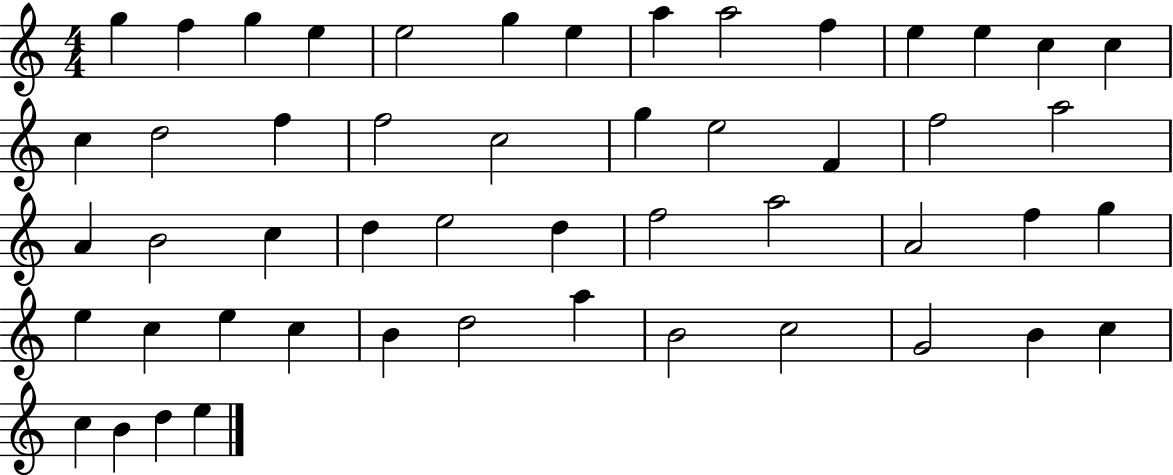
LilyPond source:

{
  \clef treble
  \numericTimeSignature
  \time 4/4
  \key c \major
  g''4 f''4 g''4 e''4 | e''2 g''4 e''4 | a''4 a''2 f''4 | e''4 e''4 c''4 c''4 | \break c''4 d''2 f''4 | f''2 c''2 | g''4 e''2 f'4 | f''2 a''2 | \break a'4 b'2 c''4 | d''4 e''2 d''4 | f''2 a''2 | a'2 f''4 g''4 | \break e''4 c''4 e''4 c''4 | b'4 d''2 a''4 | b'2 c''2 | g'2 b'4 c''4 | \break c''4 b'4 d''4 e''4 | \bar "|."
}